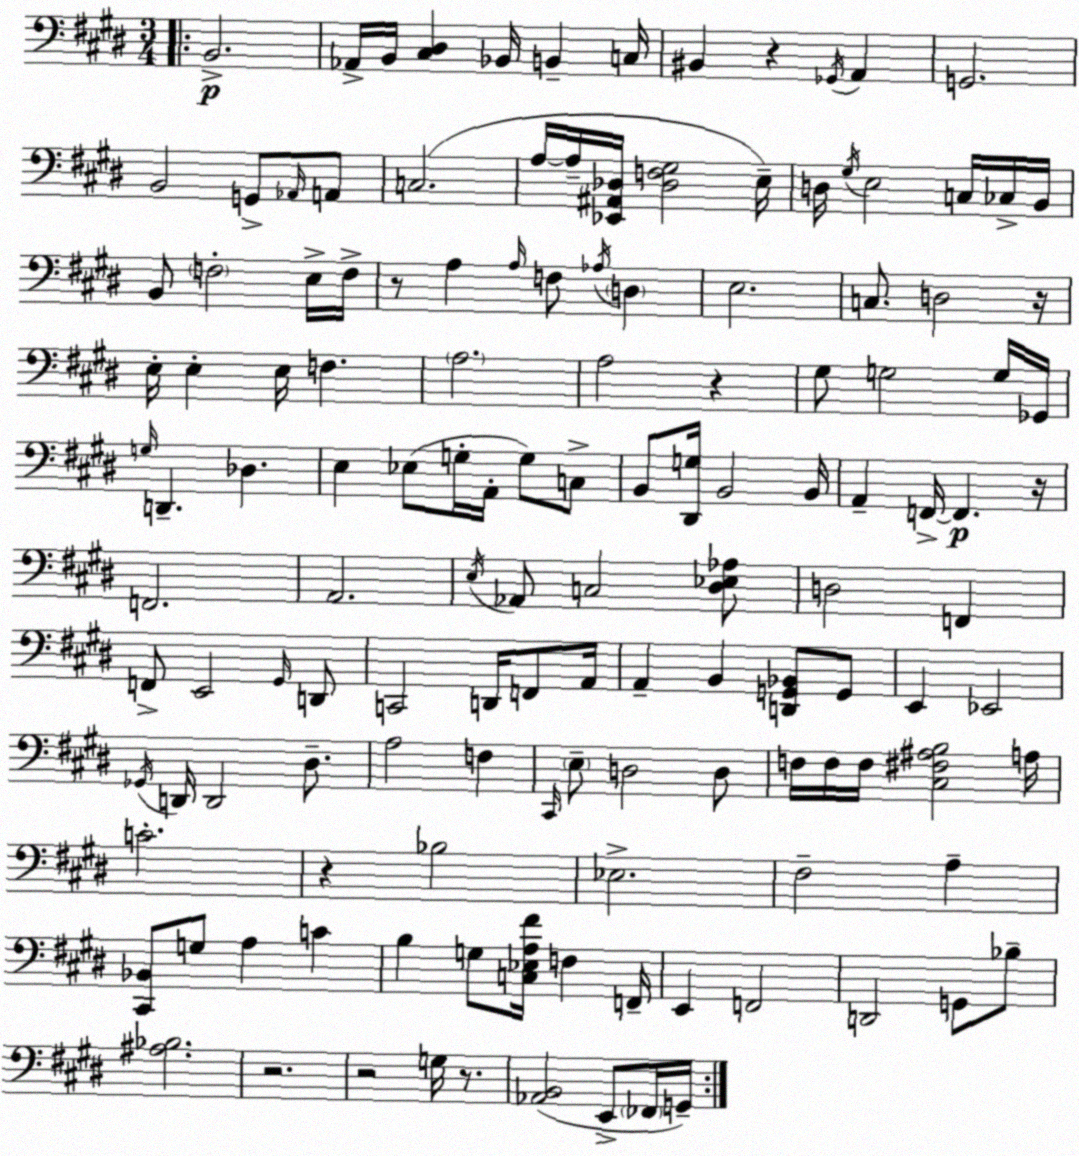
X:1
T:
M:3/4
L:1/8
K:E clef=bass
|: !p!!accent!B,,6 | !accent!_A,,/2 B,,/2 [C,D,]2 _B,,/2 !tenuto!=B,,2 =C,/2 | ^B,,2 z2 {/_G,,/2} A,,2 | =G,,6 |
B,,4 !accent!=G,, {_A,,/2} =A,, | (=C,6 | A,/2- !tenuto!A,/2 [_E,,^A,,_D,]/2 [_D,=F,G,]4 !tenuto!=E,/2) | =D,/2 {/G,/2} E,4 =C,/2 !accent!_C,/2 B,,/2 |
B,, .=F,4 !accent!E,/2 !accent!=F,/2 | z A,2 {A,/2} =F, {/_A,/2} =D,2 | E,6 | =C,3/2 =D,4 z/2 |
.E,/2 .E,2 E,/2 =F,3 | A,6 | A,4 z2 | G, =G,4 =G,/2 _G,,/2 |
{=G,/2} !tenuto!=D,,3 _D,3 | E,2 (_E, .=G,/2 .A,,/2 =G,) !accent!=C, | B,, [D,,=G,]/2 B,,4 B,,/2 | !tenuto!A,,2 !accent!=F,,/2- !p!=F,,3 z/2 |
=F,,6 | A,,6 | {/E,/2} _A,, =C,4 [D,_E,_A,] | =D,4 =F,,2 |
!accent!=F,, E,,4 {G,,/2} =D,, | =C,,4 =D,,/2 =F,, A,,/2 | !tenuto!A,,2 B,,2 [=D,,=G,,_B,,] =G,, | E,,2 _E,,4 |
{/_G,,/2} =D,,/2 =D,,4 !tenuto!^D,3/2 | A,4 =F,2 | {C,,/2} !tenuto!E, =D,4 =D, | =F,/2 =F,/2 =F,/2 [C,^F,^A,B,]4 =A,/2 |
.=C6 | z2 _B,4 | !accent!_E,6 | !tenuto!F,4 !tenuto!A,2 |
[C,,_B,,] =G, A,2 =C2 | B,2 =G, [=C,_E,A,F]/2 =F,2 !tenuto!=F,,/2 | E,,2 =F,,4 | =D,,4 =G,, !tenuto!_B, |
[^A,_B,]6 | z6 | z4 =G,/2 z3/2 | ([_A,,B,,]4 !accent!E,, _F,,/2 !tenuto!=G,,/2) :|